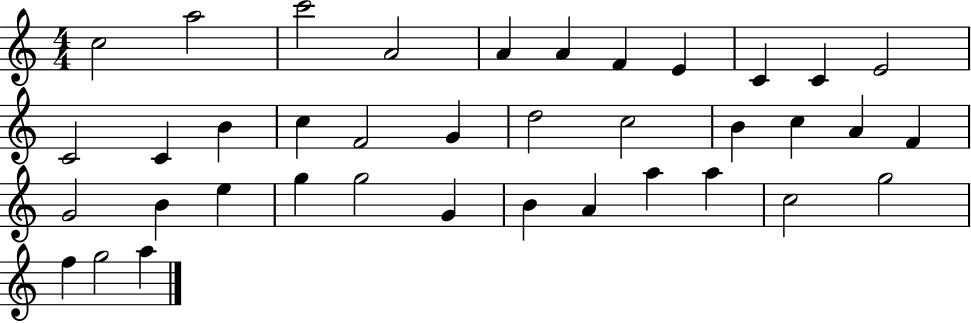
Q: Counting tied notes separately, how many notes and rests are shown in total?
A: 38